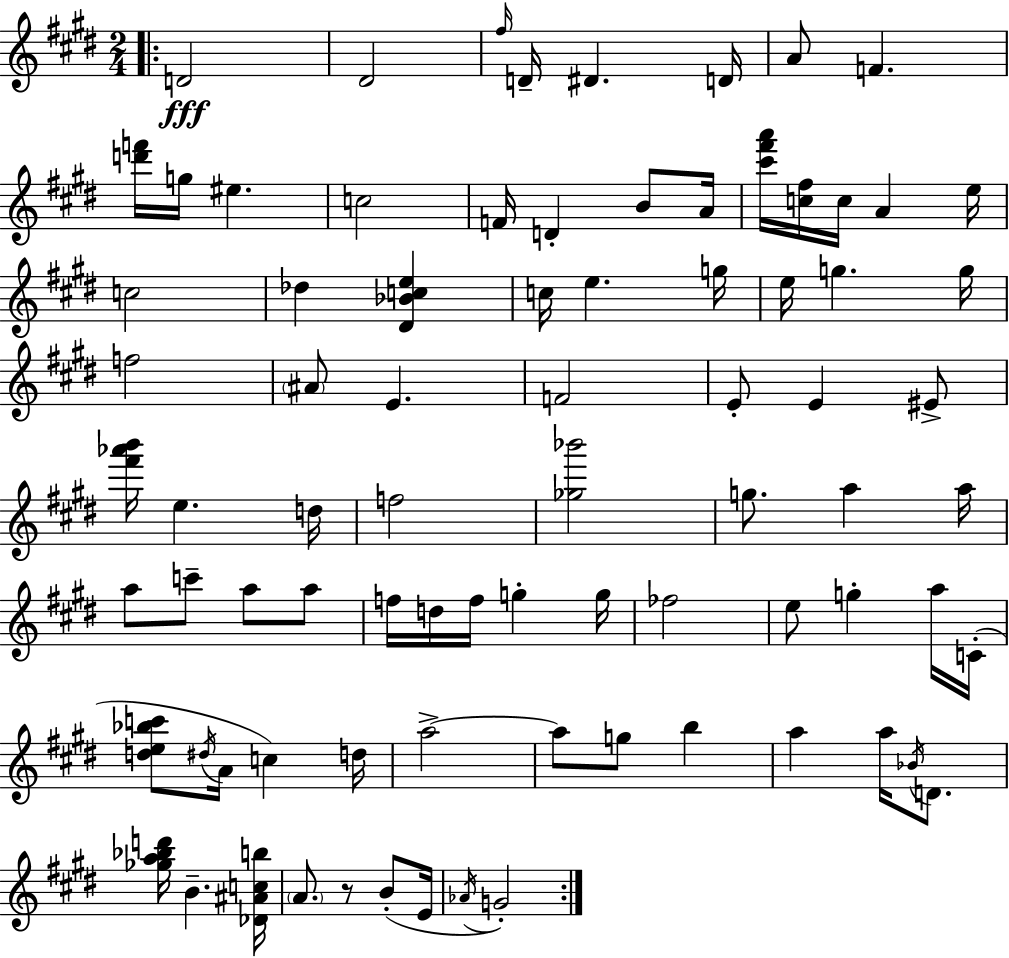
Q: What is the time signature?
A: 2/4